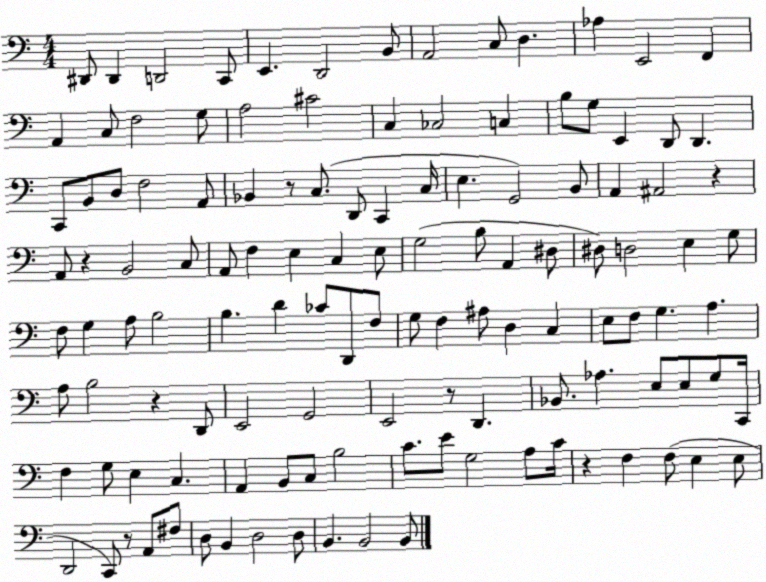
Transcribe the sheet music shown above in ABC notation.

X:1
T:
M:4/4
L:1/8
K:C clef=bass
^D,, ^D,,2 =D,,4 C,, | E,,3 D,,4 B,, | A,,4 C, D,3 | _A,2 E,,4 F,,2 |
A,,2 C, F,4 G, | A,4 ^C4 | C,2 _C,4 =C,2 | B, G, E,,2 D,, D,,3 |
C,, B,, D, F,4 A,, | _B,,2 z (C,3/2 D,, C,,2 C,/2 | E,3 G,,4) B,, | A,,2 ^A,,4 z2 |
A,, z2 B,,4 C, | A,, F,2 E,2 C,2 E, | (G,4 B, A,,2 ^D, | ^D,) =D,4 E,2 G, |
F, G,2 A, B,4 | B,3 D2 _C D,, F, | G, F,2 ^A, D,2 C,2 | E, F, G,3 A,3 |
A, B,4 z2 D,, | E,,4 G,,4 | E,,4 z D,,3 | _B,,3/2 _A,3 E, E, G, C,,/2 |
F,2 G, E,2 C,3 | A,,2 B,, C, B,4 | C3/2 E G,4 A, C/2 | z2 F,2 (F, E,2 E, |
D,,4 C,,) z A,, ^F, | D, B,,2 D,4 D, | B,,3 B,,4 B,, |]